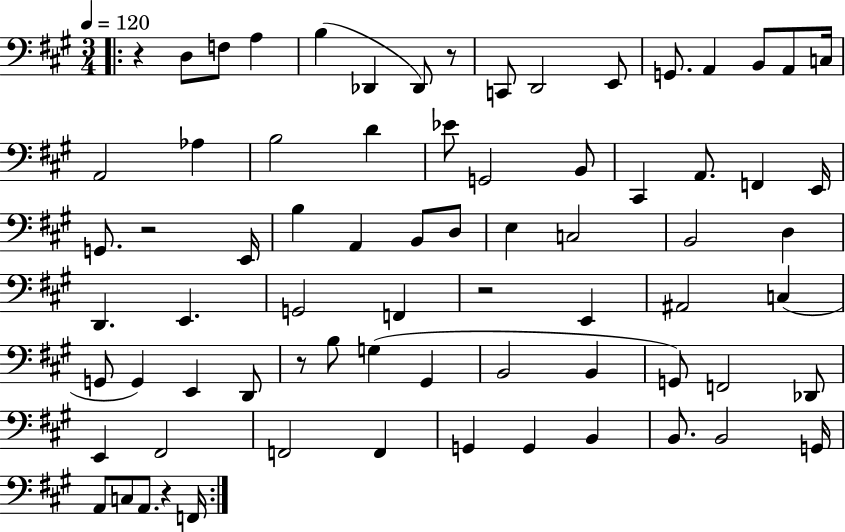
X:1
T:
M:3/4
L:1/8
Q:1/4=120
K:A clef=bass
|: z2 D, =F, A,2 | (B,2 _D,,2 _D,,) z | =C,, D,,4 E,, | =G,,3/2 A,,2 B,, A,, =C,/2 |
A,,4 _A,2 | B,4 D2 | _E =G,,4 B,, | C,,2 A,,3/2 =F,,2 E,,/2 |
=G,,3/2 z4 E,,/2 | B,2 A,,2 B,, D, | E,2 =C,4 | B,,4 D,2 |
D,,3 E,,3 | =G,,4 =F,,2 | z4 E,,2 | ^A,,4 (=C,2 |
=G,, =G,,2) E,,2 D,, | z B, (=G,2 ^G,,2 | B,,4 B,,2 | =G,,) =F,,4 _D,, |
E,,2 F,,4 | =F,,4 =F,,2 | =G,,2 =G,,2 B,,2 | B,,3/2 B,,4 =G,,/2 |
A,, =C, A,,3/2 z2 =F,,/2 :|